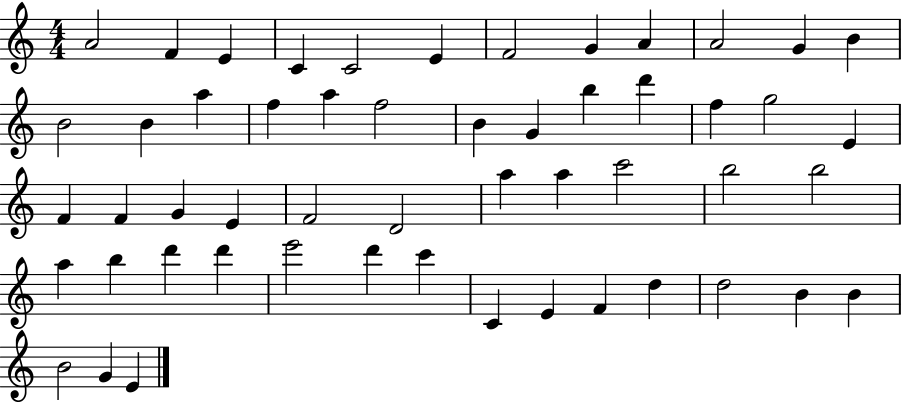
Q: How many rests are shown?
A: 0